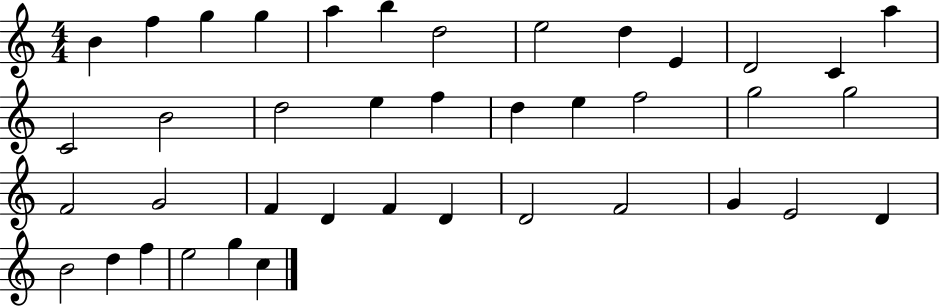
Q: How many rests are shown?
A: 0